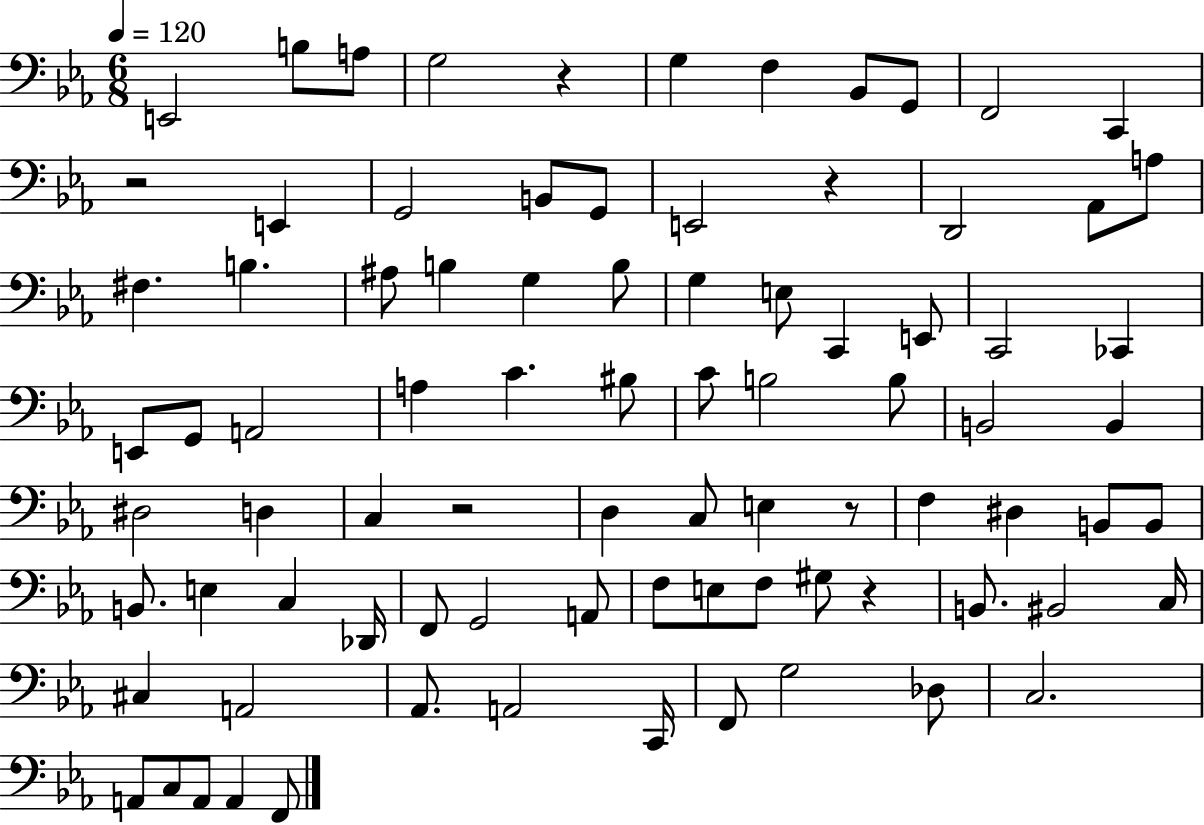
{
  \clef bass
  \numericTimeSignature
  \time 6/8
  \key ees \major
  \tempo 4 = 120
  e,2 b8 a8 | g2 r4 | g4 f4 bes,8 g,8 | f,2 c,4 | \break r2 e,4 | g,2 b,8 g,8 | e,2 r4 | d,2 aes,8 a8 | \break fis4. b4. | ais8 b4 g4 b8 | g4 e8 c,4 e,8 | c,2 ces,4 | \break e,8 g,8 a,2 | a4 c'4. bis8 | c'8 b2 b8 | b,2 b,4 | \break dis2 d4 | c4 r2 | d4 c8 e4 r8 | f4 dis4 b,8 b,8 | \break b,8. e4 c4 des,16 | f,8 g,2 a,8 | f8 e8 f8 gis8 r4 | b,8. bis,2 c16 | \break cis4 a,2 | aes,8. a,2 c,16 | f,8 g2 des8 | c2. | \break a,8 c8 a,8 a,4 f,8 | \bar "|."
}